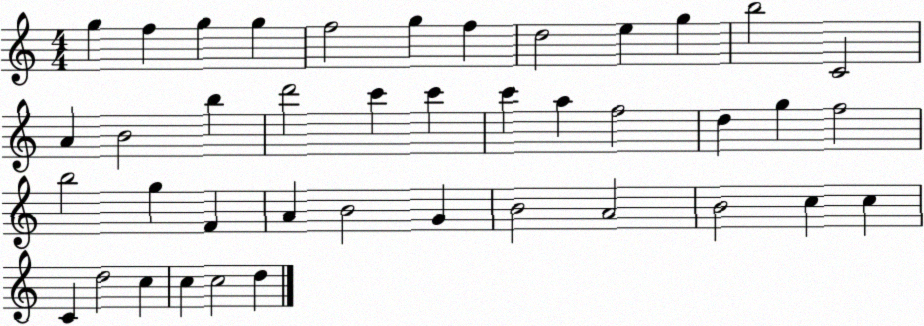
X:1
T:
M:4/4
L:1/8
K:C
g2 f2 g2 g2 | f4 g2 f2 | d4 e2 g2 | b4 C4 |
A2 B4 b2 | d'4 c'2 c'2 | c'2 a2 f4 | d2 g2 f4 |
b4 g2 F2 | A2 B4 G2 | B4 A4 | B4 c2 c2 |
C2 d4 c2 | c2 c4 d2 |]